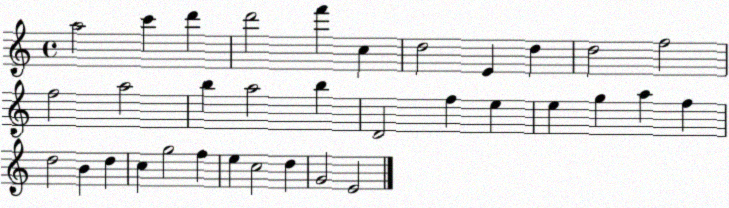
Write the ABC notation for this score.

X:1
T:
M:C
L:1/8
K:C
a4 c'2 d'2 | d'4 f'2 c2 | d4 E2 d2 | d4 f4 |
f4 a4 | b2 a4 b2 | D4 f2 e2 | e2 g2 a2 f2 |
d4 B2 d2 | c2 g4 f2 | e2 c4 d2 | G4 E4 |]